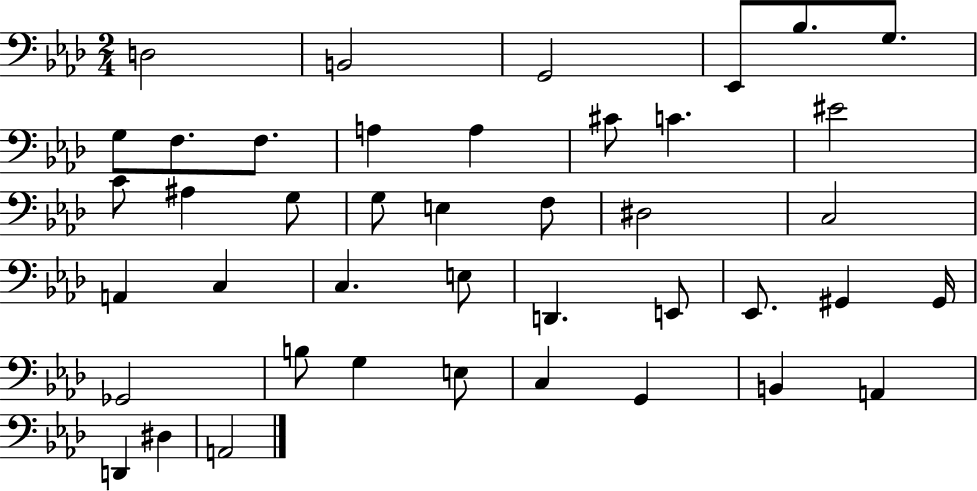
D3/h B2/h G2/h Eb2/e Bb3/e. G3/e. G3/e F3/e. F3/e. A3/q A3/q C#4/e C4/q. E#4/h C4/e A#3/q G3/e G3/e E3/q F3/e D#3/h C3/h A2/q C3/q C3/q. E3/e D2/q. E2/e Eb2/e. G#2/q G#2/s Gb2/h B3/e G3/q E3/e C3/q G2/q B2/q A2/q D2/q D#3/q A2/h